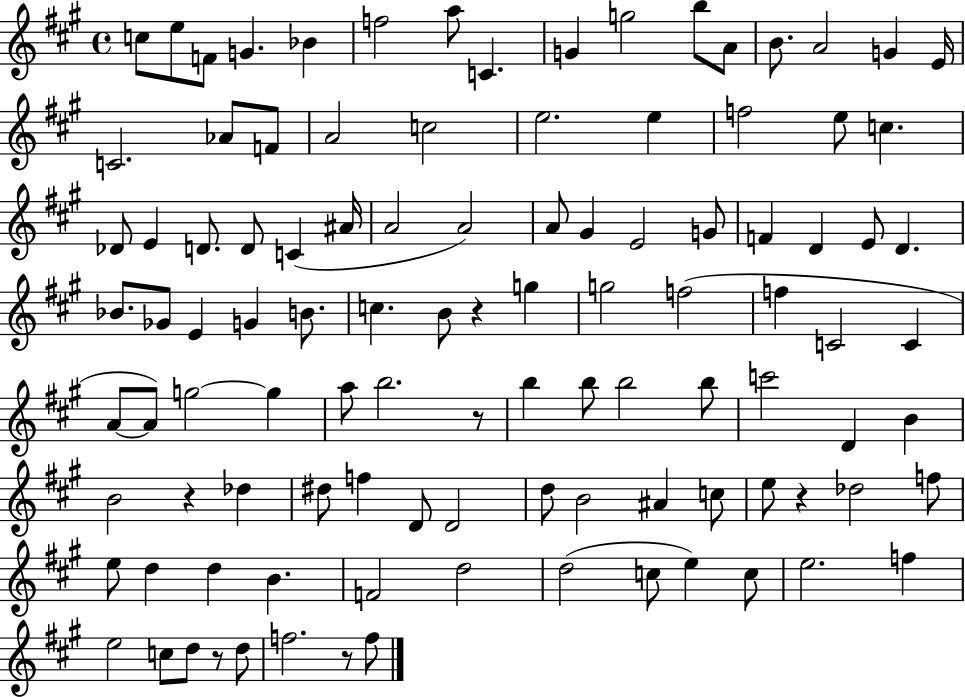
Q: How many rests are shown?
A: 6